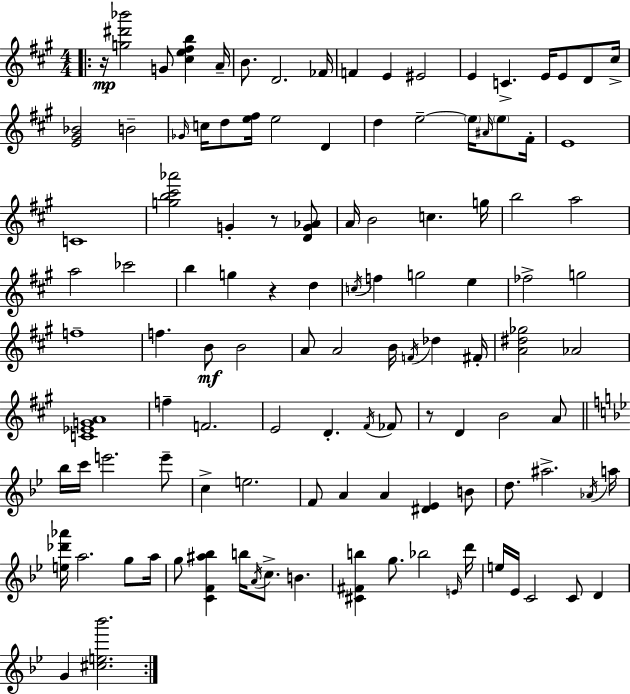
{
  \clef treble
  \numericTimeSignature
  \time 4/4
  \key a \major
  \repeat volta 2 { \bar ".|:" r16\mp <g'' dis''' bes'''>2 g'8 <cis'' e'' fis'' b''>4 a'16-- | b'8. d'2. fes'16 | f'4 e'4 eis'2 | e'4 c'4.-> e'16 e'8 d'8 cis''16-> | \break <e' gis' bes'>2 b'2-- | \grace { ges'16 } c''16 d''8 <e'' fis''>16 e''2 d'4 | d''4 e''2--~ \parenthesize e''16 \grace { ais'16 } \parenthesize e''8 fis'16-. | e'1 | \break c'1 | <g'' b'' cis''' aes'''>2 g'4-. r8 <d' g' aes'>8 | a'16 b'2 c''4. g''16 | b''2 a''2 | \break a''2 ces'''2 | b''4 g''4 r4 d''4 | \acciaccatura { c''16 } f''4 g''2 e''4 | fes''2-> g''2 | \break f''1-- | f''4. b'8\mf b'2 | a'8 a'2 b'16 \acciaccatura { f'16 } des''4 fis'16-. | <a' dis'' ges''>2 aes'2 | \break <c' ees' g' a'>1 | f''4-- f'2. | e'2 d'4.-. \acciaccatura { fis'16 } fes'8 | r8 d'4 b'2 a'8 | \break \bar "||" \break \key bes \major bes''16 c'''16 e'''2. e'''8-- | c''4-> e''2. | f'8 a'4 a'4 <dis' ees'>4 b'8 | d''8. ais''2.-> \acciaccatura { aes'16 } a''16 | \break <e'' des''' aes'''>16 a''2. g''8 a''16 | g''8 <c' f' ais'' bes''>4 b''16 \acciaccatura { a'16 } c''8.-> b'4. | <cis' fis' b''>4 g''8. bes''2 \grace { e'16 } d'''16 | e''16 ees'16 c'2 c'8 d'4 | \break g'4 <cis'' e'' bes'''>2. | }
}